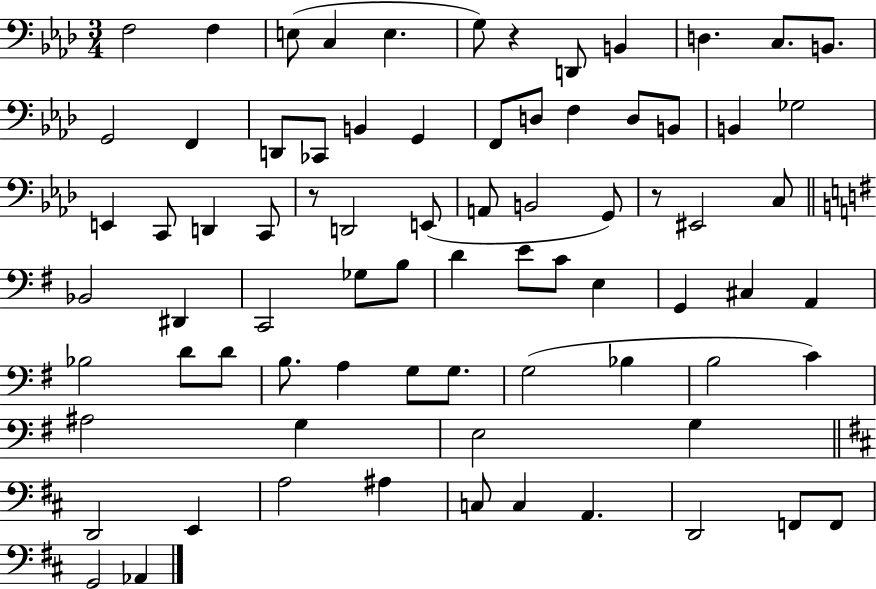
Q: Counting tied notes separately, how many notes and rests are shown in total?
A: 77